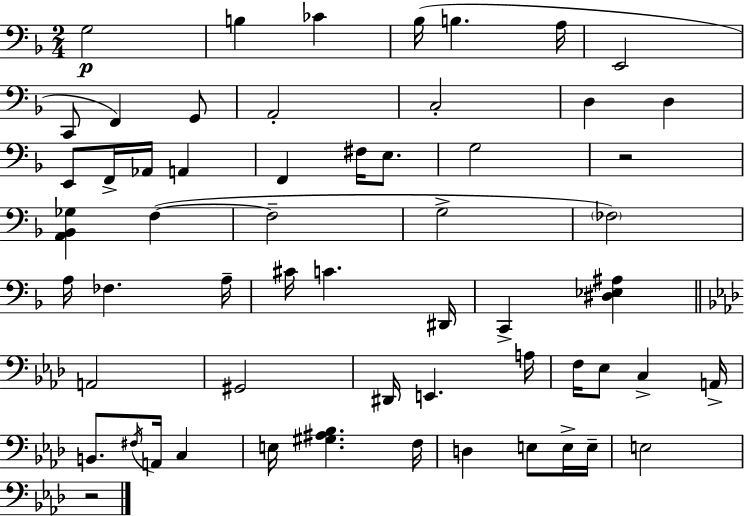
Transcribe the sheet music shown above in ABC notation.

X:1
T:
M:2/4
L:1/8
K:F clef=bass
!p!G,4 | =B,2 _C2 | (B,/2 =B,3 A,/2 | E,,4 |
C,, F,,2) G,, | .A,,4 | .C,4 | D,2 D,2 |
E,, !accent!F,,/2 _A,,/2 =A,,2 | F,,2 ^F,/2 E,3/2 | G,4 | z4 |
[A,,B,,_G,]2 (F,2- | !tenuto!F,4 | !accent!G,4 | _F,4) |
A,/2 _F,3 !tenuto!A,/2 | ^C/2 =C3 ^D,,/2 | !accent!C,,2 [^D,_E,^A,]2 ||
K:Ab clef=bass
=A,,4 | ^G,,4 | ^D,,/2 =E,,3 =A,/2 | F,/2 E, !accent!C,2 !accent!=A,,/2 |
=B,,3/2 {/^F,/2} =A,,/2 C,2 | =E,/2 [^G,^A,B,]3 F,/2 | =D,2 =E, !accent!=E,/2 !tenuto!=E,/2 | =E,4 |
z4 |]